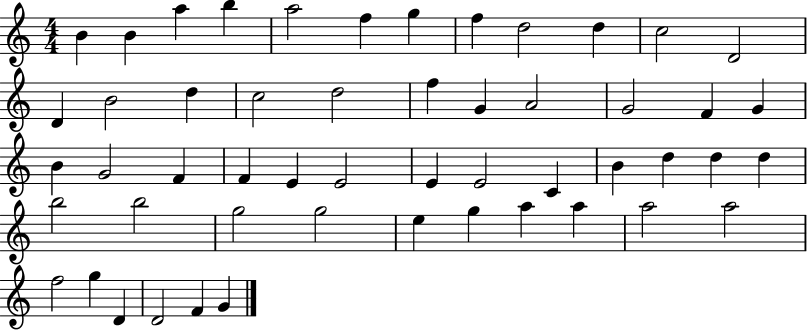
B4/q B4/q A5/q B5/q A5/h F5/q G5/q F5/q D5/h D5/q C5/h D4/h D4/q B4/h D5/q C5/h D5/h F5/q G4/q A4/h G4/h F4/q G4/q B4/q G4/h F4/q F4/q E4/q E4/h E4/q E4/h C4/q B4/q D5/q D5/q D5/q B5/h B5/h G5/h G5/h E5/q G5/q A5/q A5/q A5/h A5/h F5/h G5/q D4/q D4/h F4/q G4/q